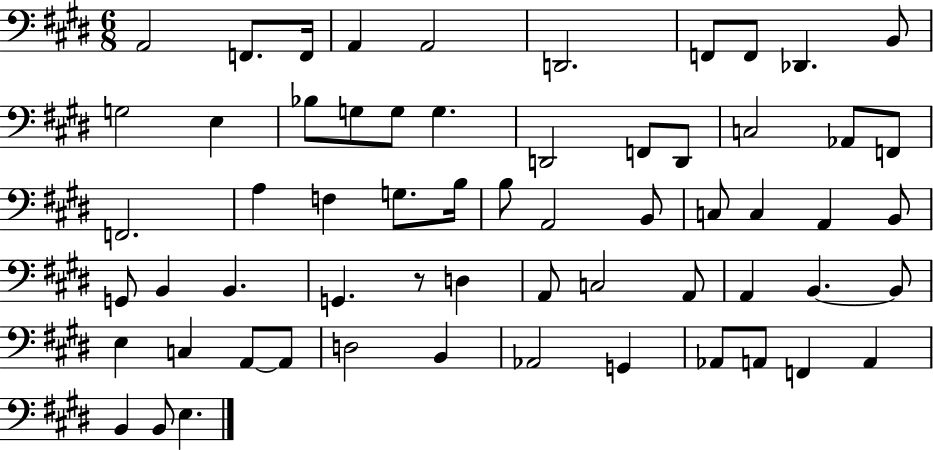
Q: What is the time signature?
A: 6/8